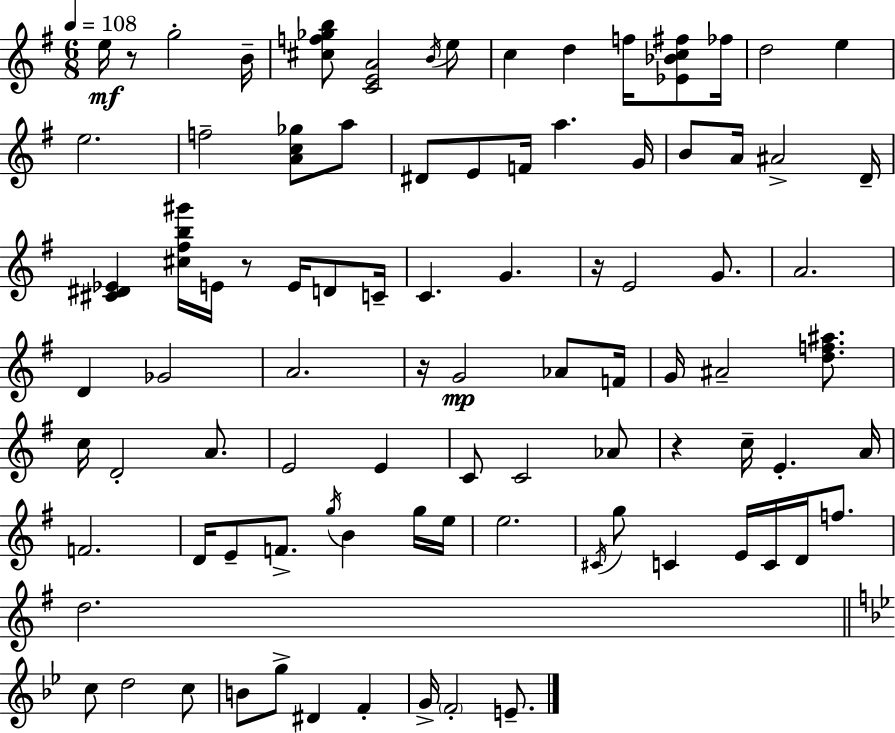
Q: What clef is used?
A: treble